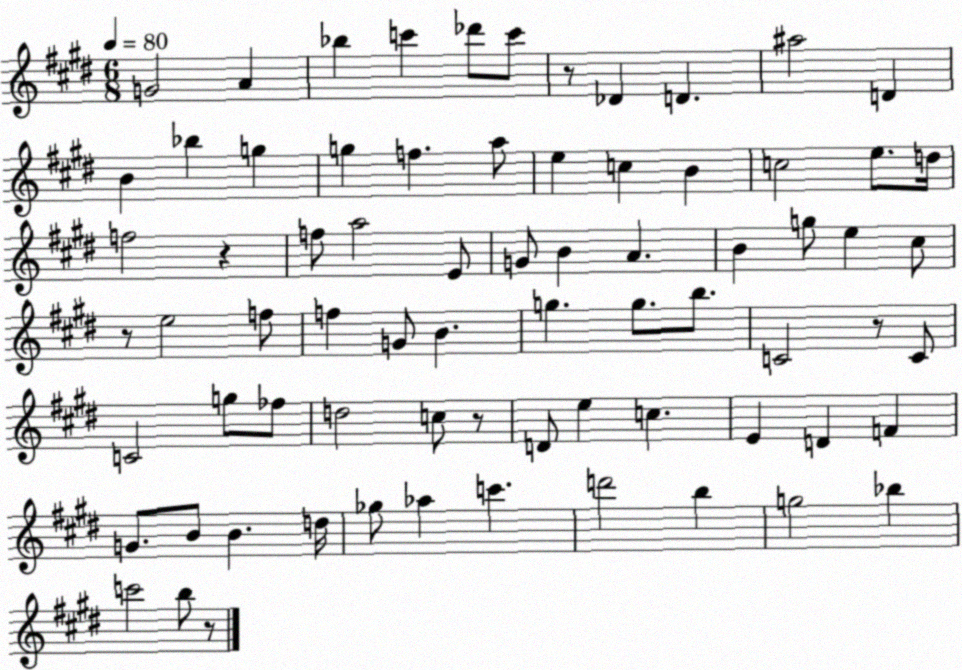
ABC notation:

X:1
T:
M:6/8
L:1/8
Q:1/4=80
K:E
=G4 A2 | _b2 =c'2 _d' =c' | z _D2 =D3 | ^a4 =D2 |
B2 _b2 =g2 | =g2 =f3 a | e2 =c2 B2 | =c4 e3/2 =d/2 |
=f4 z2 | =f a4 E | =G B2 A3 | B2 =g e2 c |
z e4 =f | =f2 =G B3 | =g3 =g3/2 b3/2 | =C4 z =C |
=C4 =g _f | =d4 =c z | =D e2 =c3 | E2 =D2 =F2 |
=G3/2 B B3 =d/2 | _g _a2 =c'3 | =d'4 b2 | =g4 _b2 |
=c'4 b z |]